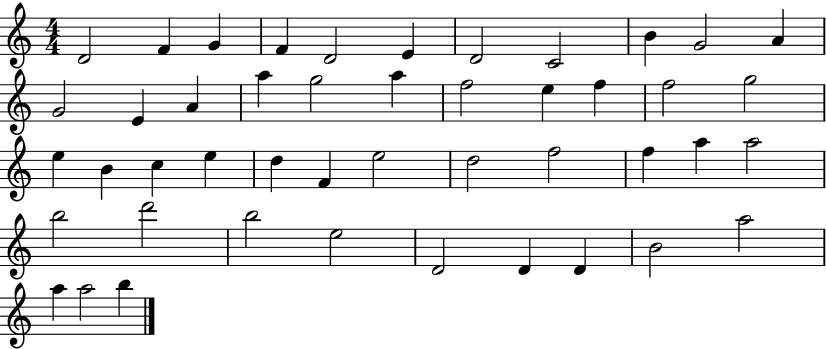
{
  \clef treble
  \numericTimeSignature
  \time 4/4
  \key c \major
  d'2 f'4 g'4 | f'4 d'2 e'4 | d'2 c'2 | b'4 g'2 a'4 | \break g'2 e'4 a'4 | a''4 g''2 a''4 | f''2 e''4 f''4 | f''2 g''2 | \break e''4 b'4 c''4 e''4 | d''4 f'4 e''2 | d''2 f''2 | f''4 a''4 a''2 | \break b''2 d'''2 | b''2 e''2 | d'2 d'4 d'4 | b'2 a''2 | \break a''4 a''2 b''4 | \bar "|."
}